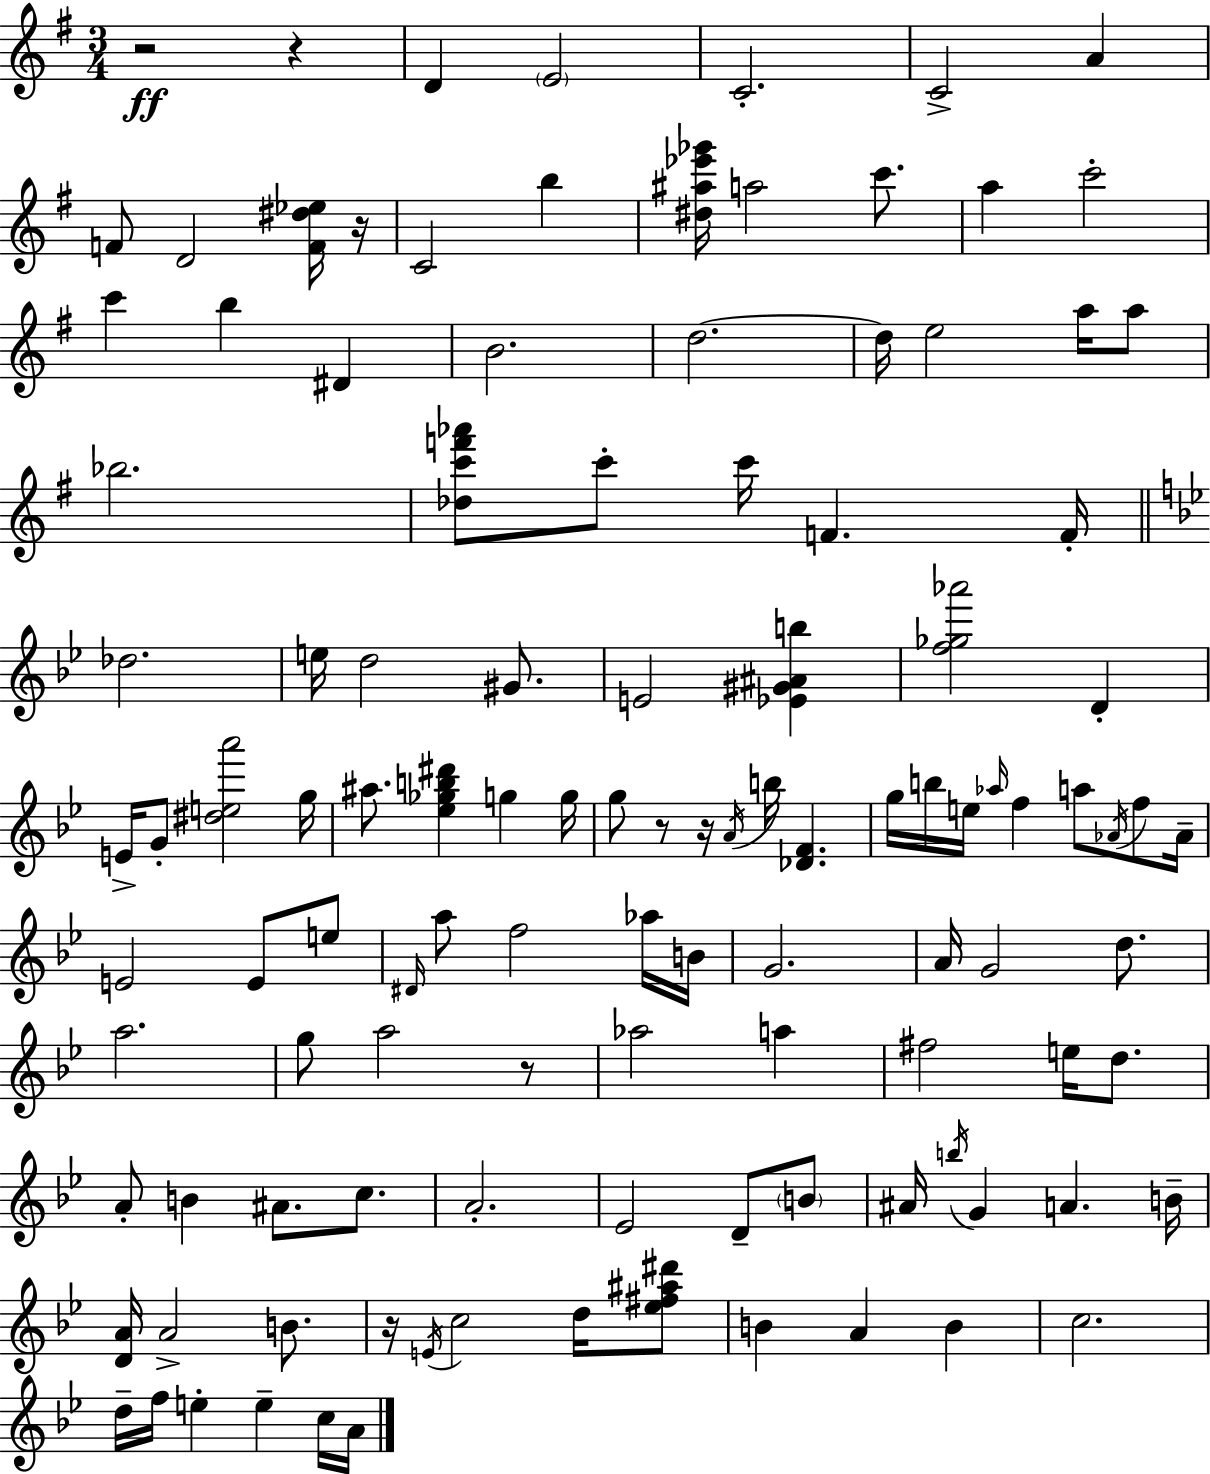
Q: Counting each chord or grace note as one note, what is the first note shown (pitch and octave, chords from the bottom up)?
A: D4